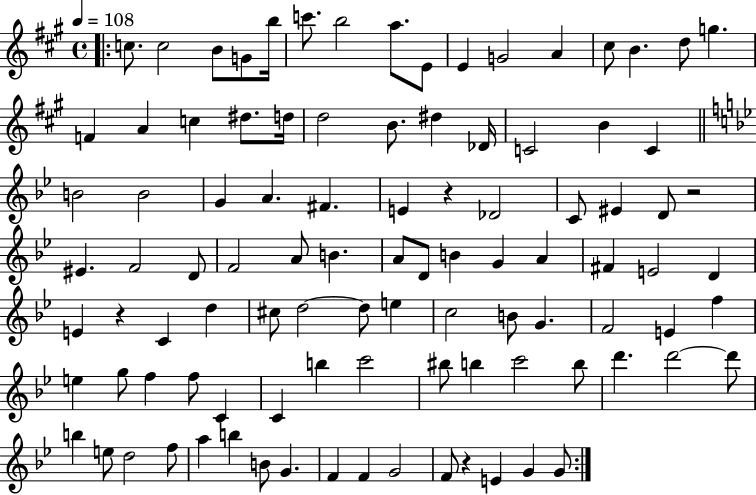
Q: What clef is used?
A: treble